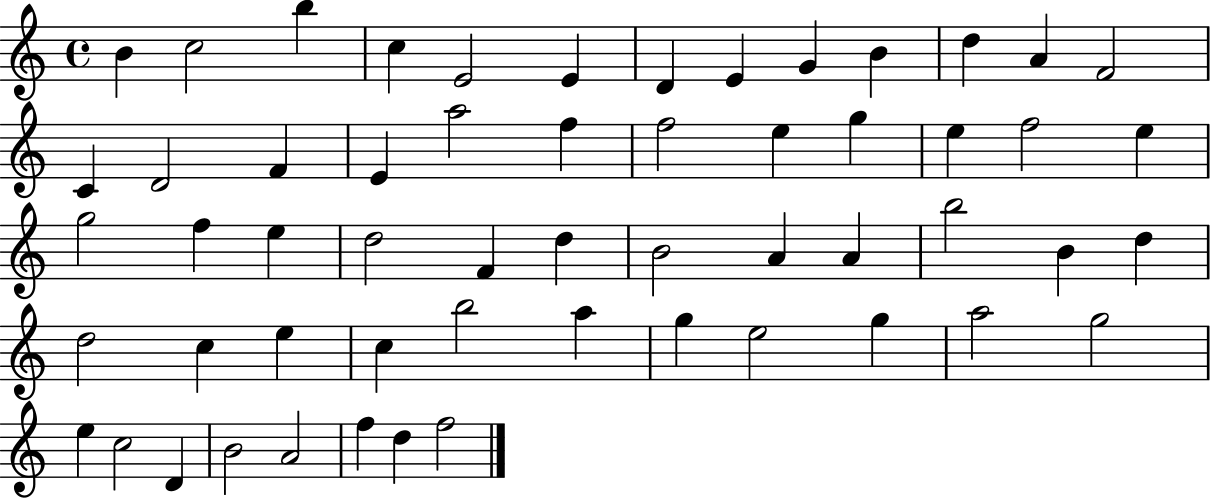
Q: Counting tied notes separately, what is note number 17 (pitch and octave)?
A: E4